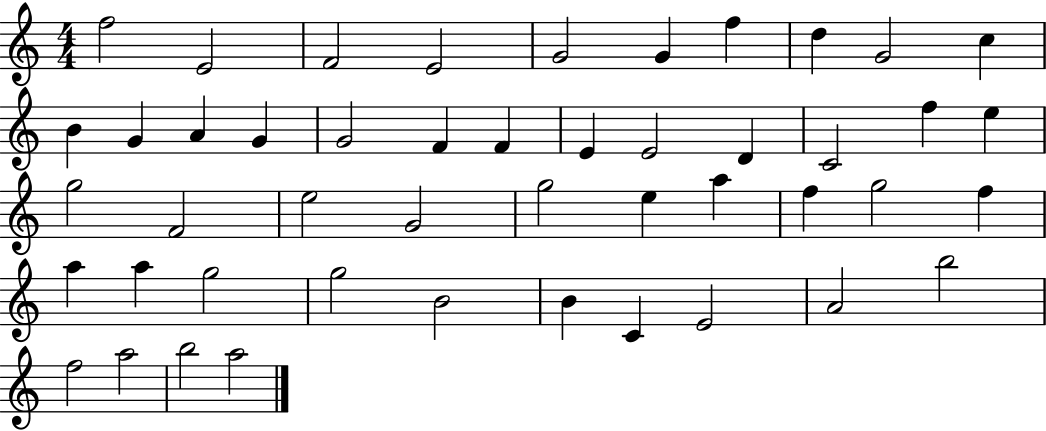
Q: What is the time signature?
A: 4/4